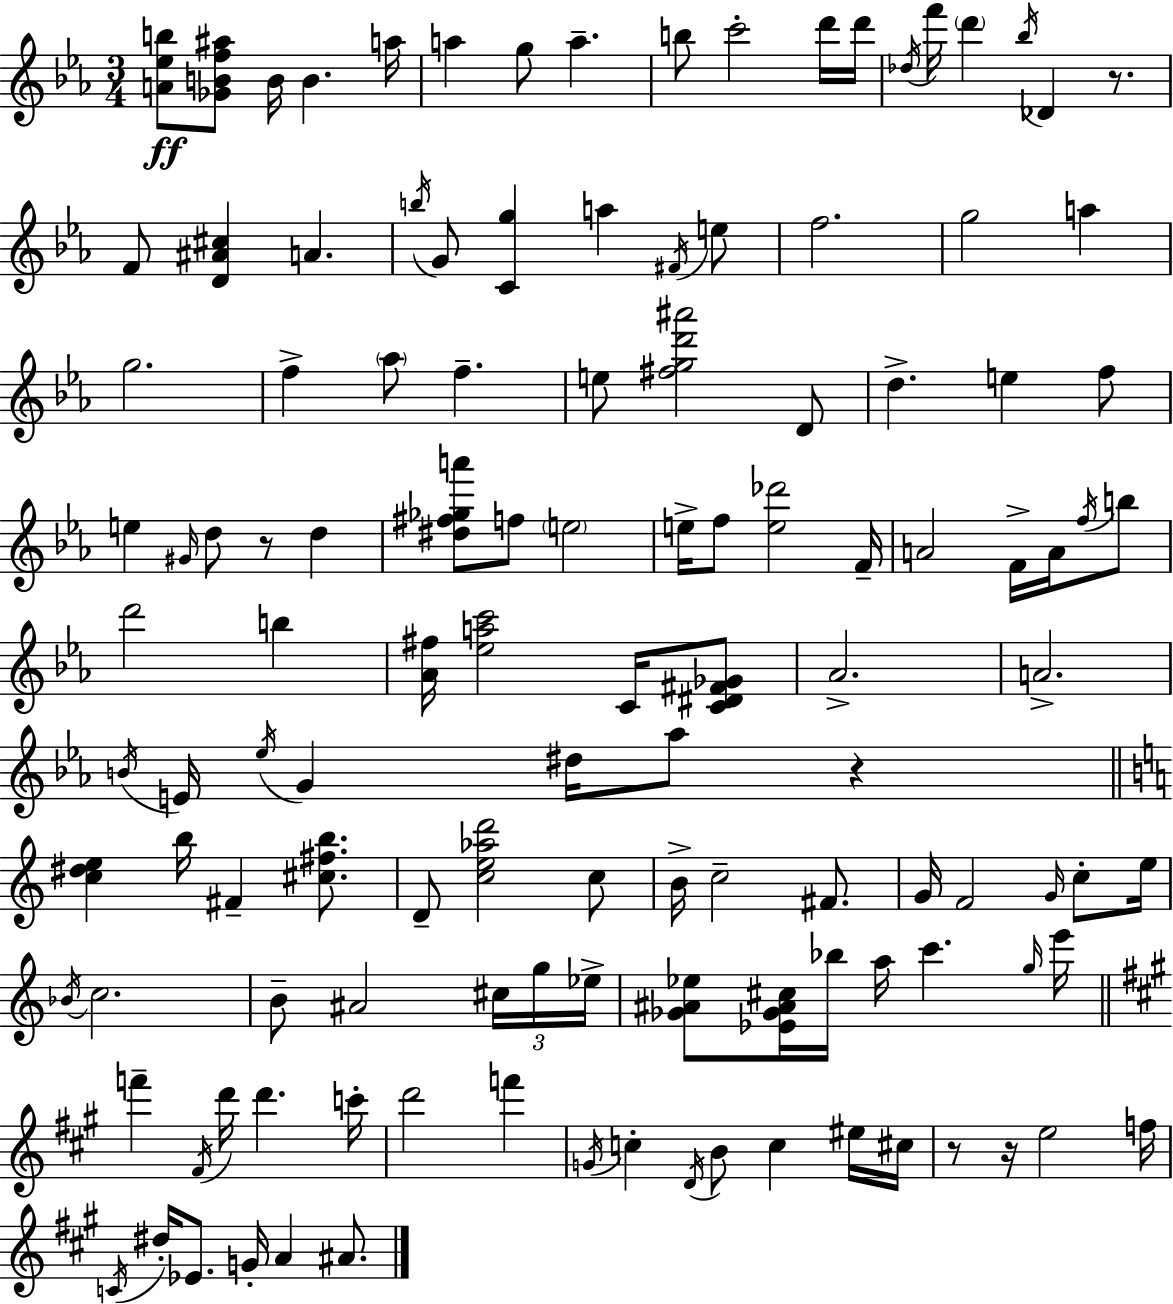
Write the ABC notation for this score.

X:1
T:
M:3/4
L:1/8
K:Eb
!ff![=Ae=b] [_G=Bf^a] =B/2 =B3 =a/2 | =a2 g !tenuto!=a3 | =b .c'4 d'/2 d'/2 | {/_d/2} f'/2 =d'2 {/b/2} _D2 z3/2 |
F [D^A^c]2 =A3 | {/=b/2} G [Cg]2 =a2 {/^F/2} =e | f6 | g4 =a2 |
g6 | !accent!f2 a !tenuto!f3 | =e [^fgd'^a']4 D | !accent!d3 =e2 f |
=e2 {^G/2} d z d2 | [^d^f_g=a'] =f =e4 | !accent!=e/2 f [=e_d']4 !tenuto!F/2 | =A4 !accent!F/2 =A/2 {/f/2} =b |
d'4 =b2 | [A^f]/2 [e=ac']4 C/2 [C^D^F_G] | !accent!A6 | !accent!=A6 |
{/=B/2} =E/2 {/_e/2} G2 ^d/2 a z2 ||
K:C
[c^de]2 b/2 !tenuto!^F2 [^c^fb]3/2 | !tenuto!D [ce_ad']4 c | !accent!B/2 !tenuto!c4 ^F3/2 | G/2 F4 {G/2} .c e/2 |
{/_B/2} c6 | !tenuto!B ^A4 (3^c/2 g/2 !accent!_e/2 | [_G^A_e] [_E_G^A^c]/2 _b/2 =a/2 =c'3 {=g/2} =e'/2 ||
K:A
!tenuto!=f'2 {/^F/2} d'/2 d'3 .=c'/2 | d'4 =f'2 | {/=G/2} .=c2 {/D/2} B =c2 ^e/2 ^c/2 | z z/2 e4 =f/2 |
{/=C/2} .^d/2 _E3/2 .=G/2 A2 ^A3/2 |]